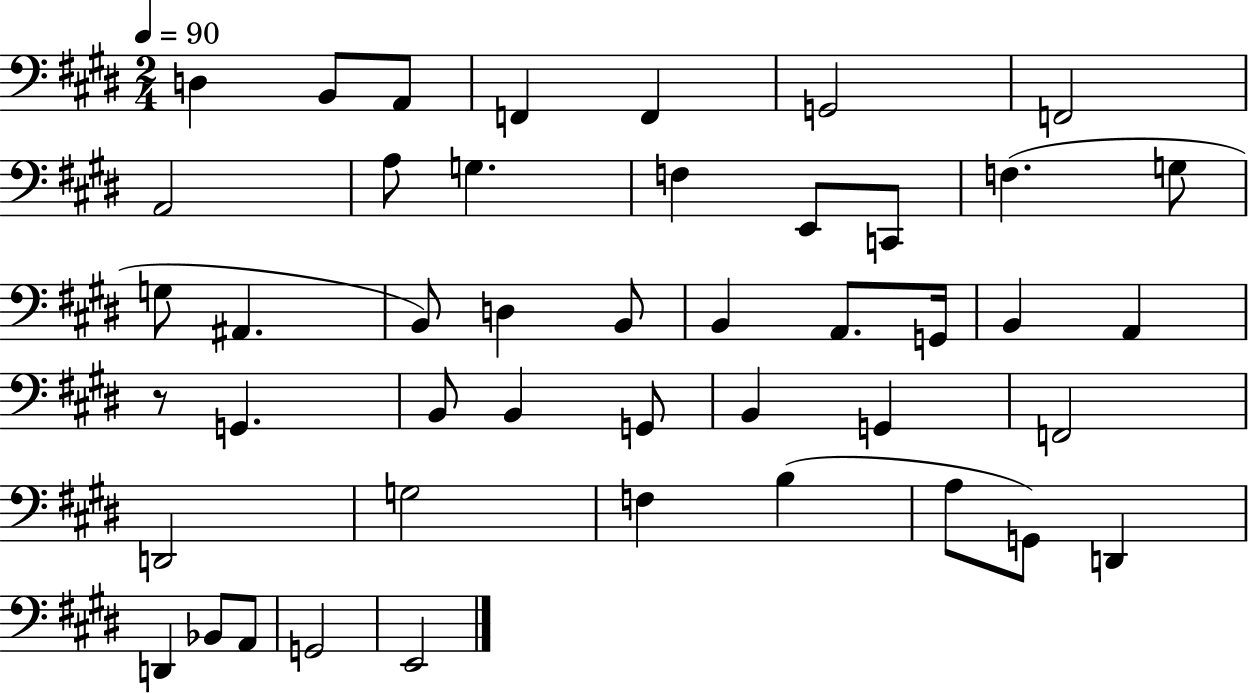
D3/q B2/e A2/e F2/q F2/q G2/h F2/h A2/h A3/e G3/q. F3/q E2/e C2/e F3/q. G3/e G3/e A#2/q. B2/e D3/q B2/e B2/q A2/e. G2/s B2/q A2/q R/e G2/q. B2/e B2/q G2/e B2/q G2/q F2/h D2/h G3/h F3/q B3/q A3/e G2/e D2/q D2/q Bb2/e A2/e G2/h E2/h